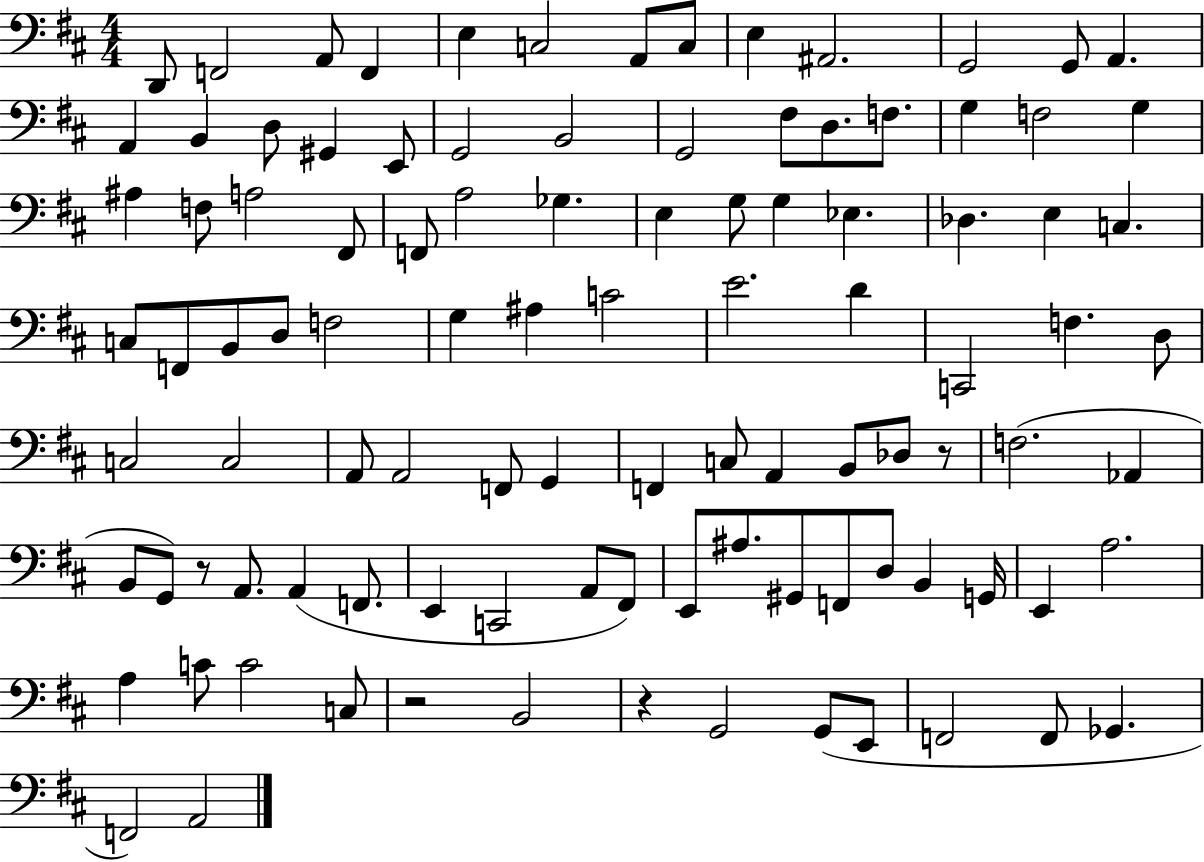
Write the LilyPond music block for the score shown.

{
  \clef bass
  \numericTimeSignature
  \time 4/4
  \key d \major
  d,8 f,2 a,8 f,4 | e4 c2 a,8 c8 | e4 ais,2. | g,2 g,8 a,4. | \break a,4 b,4 d8 gis,4 e,8 | g,2 b,2 | g,2 fis8 d8. f8. | g4 f2 g4 | \break ais4 f8 a2 fis,8 | f,8 a2 ges4. | e4 g8 g4 ees4. | des4. e4 c4. | \break c8 f,8 b,8 d8 f2 | g4 ais4 c'2 | e'2. d'4 | c,2 f4. d8 | \break c2 c2 | a,8 a,2 f,8 g,4 | f,4 c8 a,4 b,8 des8 r8 | f2.( aes,4 | \break b,8 g,8) r8 a,8. a,4( f,8. | e,4 c,2 a,8 fis,8) | e,8 ais8. gis,8 f,8 d8 b,4 g,16 | e,4 a2. | \break a4 c'8 c'2 c8 | r2 b,2 | r4 g,2 g,8( e,8 | f,2 f,8 ges,4. | \break f,2) a,2 | \bar "|."
}